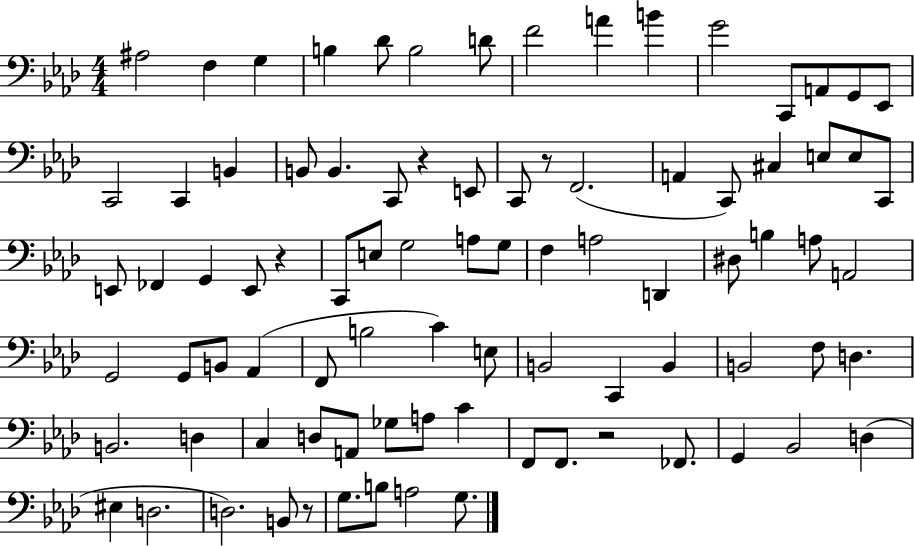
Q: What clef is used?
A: bass